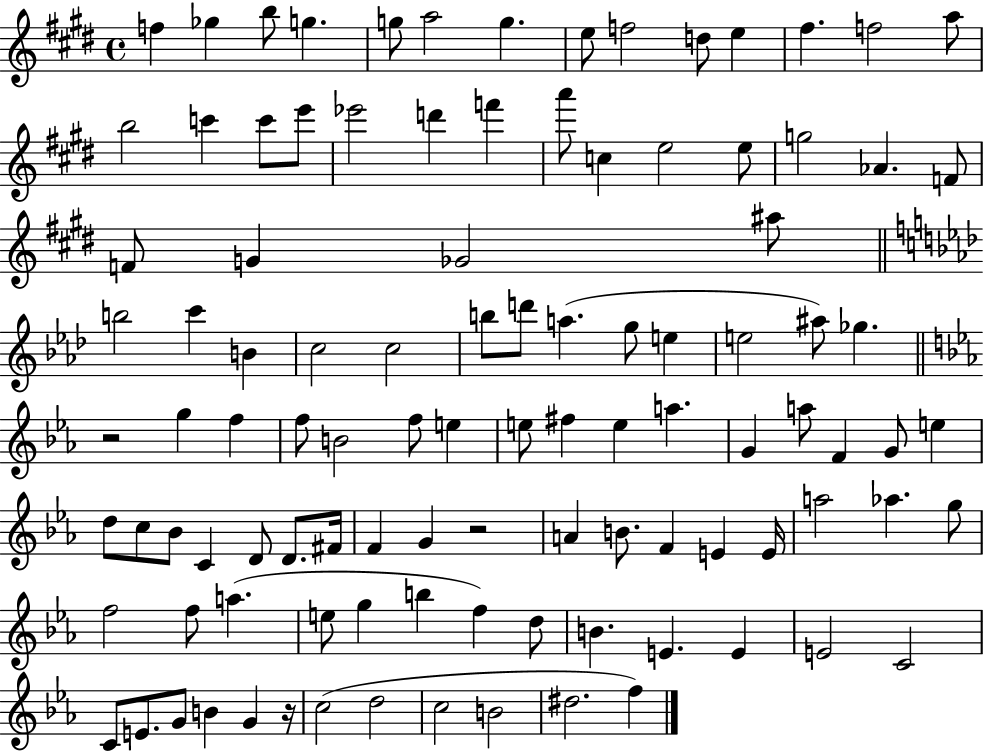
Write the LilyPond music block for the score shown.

{
  \clef treble
  \time 4/4
  \defaultTimeSignature
  \key e \major
  f''4 ges''4 b''8 g''4. | g''8 a''2 g''4. | e''8 f''2 d''8 e''4 | fis''4. f''2 a''8 | \break b''2 c'''4 c'''8 e'''8 | ees'''2 d'''4 f'''4 | a'''8 c''4 e''2 e''8 | g''2 aes'4. f'8 | \break f'8 g'4 ges'2 ais''8 | \bar "||" \break \key aes \major b''2 c'''4 b'4 | c''2 c''2 | b''8 d'''8 a''4.( g''8 e''4 | e''2 ais''8) ges''4. | \break \bar "||" \break \key ees \major r2 g''4 f''4 | f''8 b'2 f''8 e''4 | e''8 fis''4 e''4 a''4. | g'4 a''8 f'4 g'8 e''4 | \break d''8 c''8 bes'8 c'4 d'8 d'8. fis'16 | f'4 g'4 r2 | a'4 b'8. f'4 e'4 e'16 | a''2 aes''4. g''8 | \break f''2 f''8 a''4.( | e''8 g''4 b''4 f''4) d''8 | b'4. e'4. e'4 | e'2 c'2 | \break c'8 e'8. g'8 b'4 g'4 r16 | c''2( d''2 | c''2 b'2 | dis''2. f''4) | \break \bar "|."
}